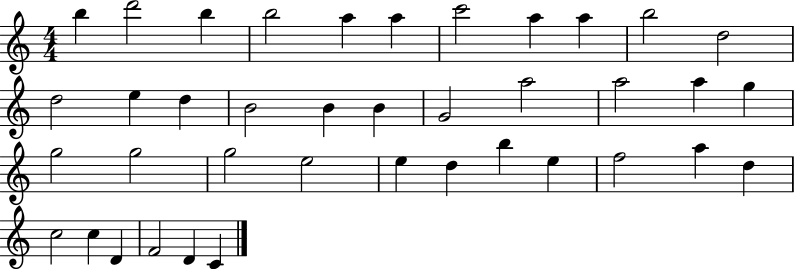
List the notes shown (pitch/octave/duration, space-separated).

B5/q D6/h B5/q B5/h A5/q A5/q C6/h A5/q A5/q B5/h D5/h D5/h E5/q D5/q B4/h B4/q B4/q G4/h A5/h A5/h A5/q G5/q G5/h G5/h G5/h E5/h E5/q D5/q B5/q E5/q F5/h A5/q D5/q C5/h C5/q D4/q F4/h D4/q C4/q